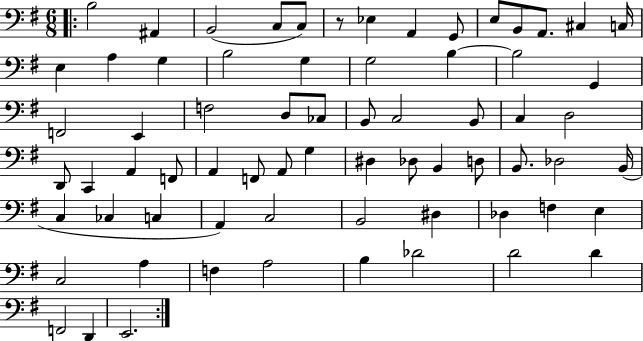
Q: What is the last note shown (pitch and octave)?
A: E2